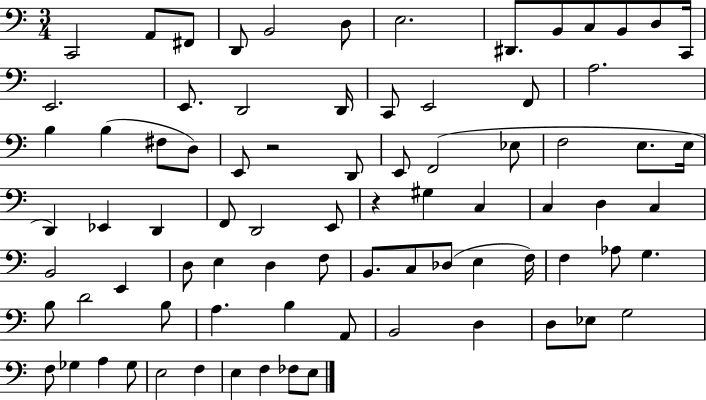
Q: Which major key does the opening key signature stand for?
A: C major